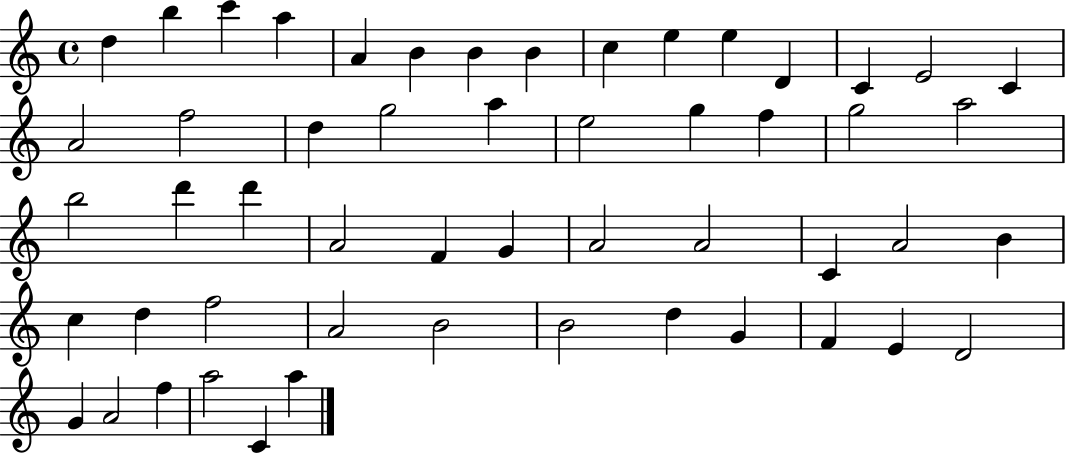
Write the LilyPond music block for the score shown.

{
  \clef treble
  \time 4/4
  \defaultTimeSignature
  \key c \major
  d''4 b''4 c'''4 a''4 | a'4 b'4 b'4 b'4 | c''4 e''4 e''4 d'4 | c'4 e'2 c'4 | \break a'2 f''2 | d''4 g''2 a''4 | e''2 g''4 f''4 | g''2 a''2 | \break b''2 d'''4 d'''4 | a'2 f'4 g'4 | a'2 a'2 | c'4 a'2 b'4 | \break c''4 d''4 f''2 | a'2 b'2 | b'2 d''4 g'4 | f'4 e'4 d'2 | \break g'4 a'2 f''4 | a''2 c'4 a''4 | \bar "|."
}